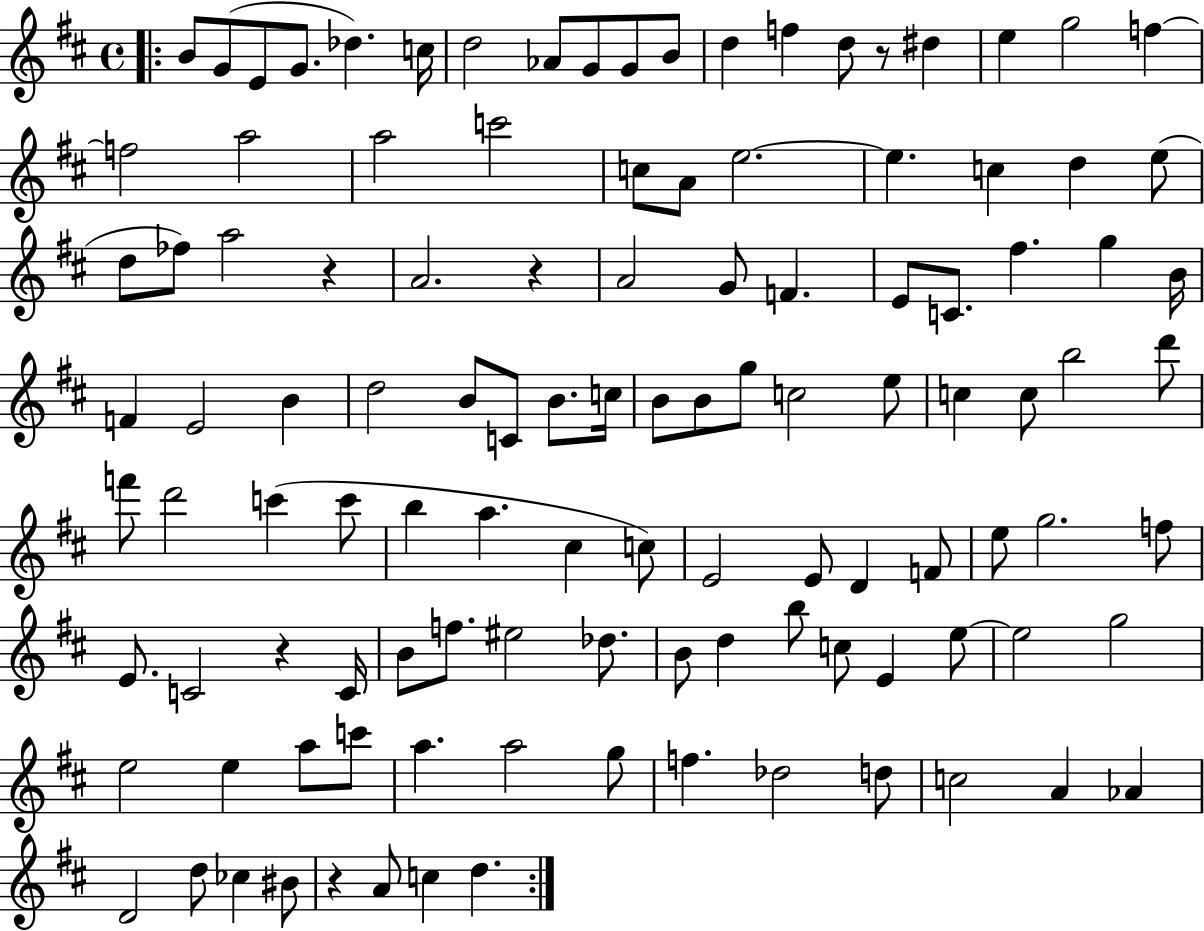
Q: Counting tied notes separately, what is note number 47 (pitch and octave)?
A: C4